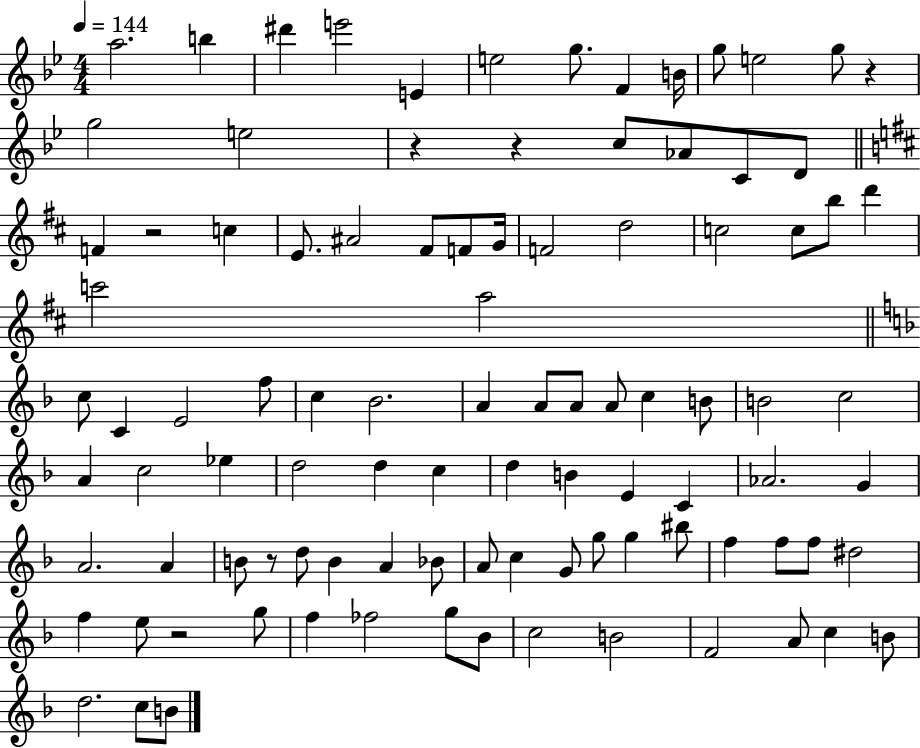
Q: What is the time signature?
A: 4/4